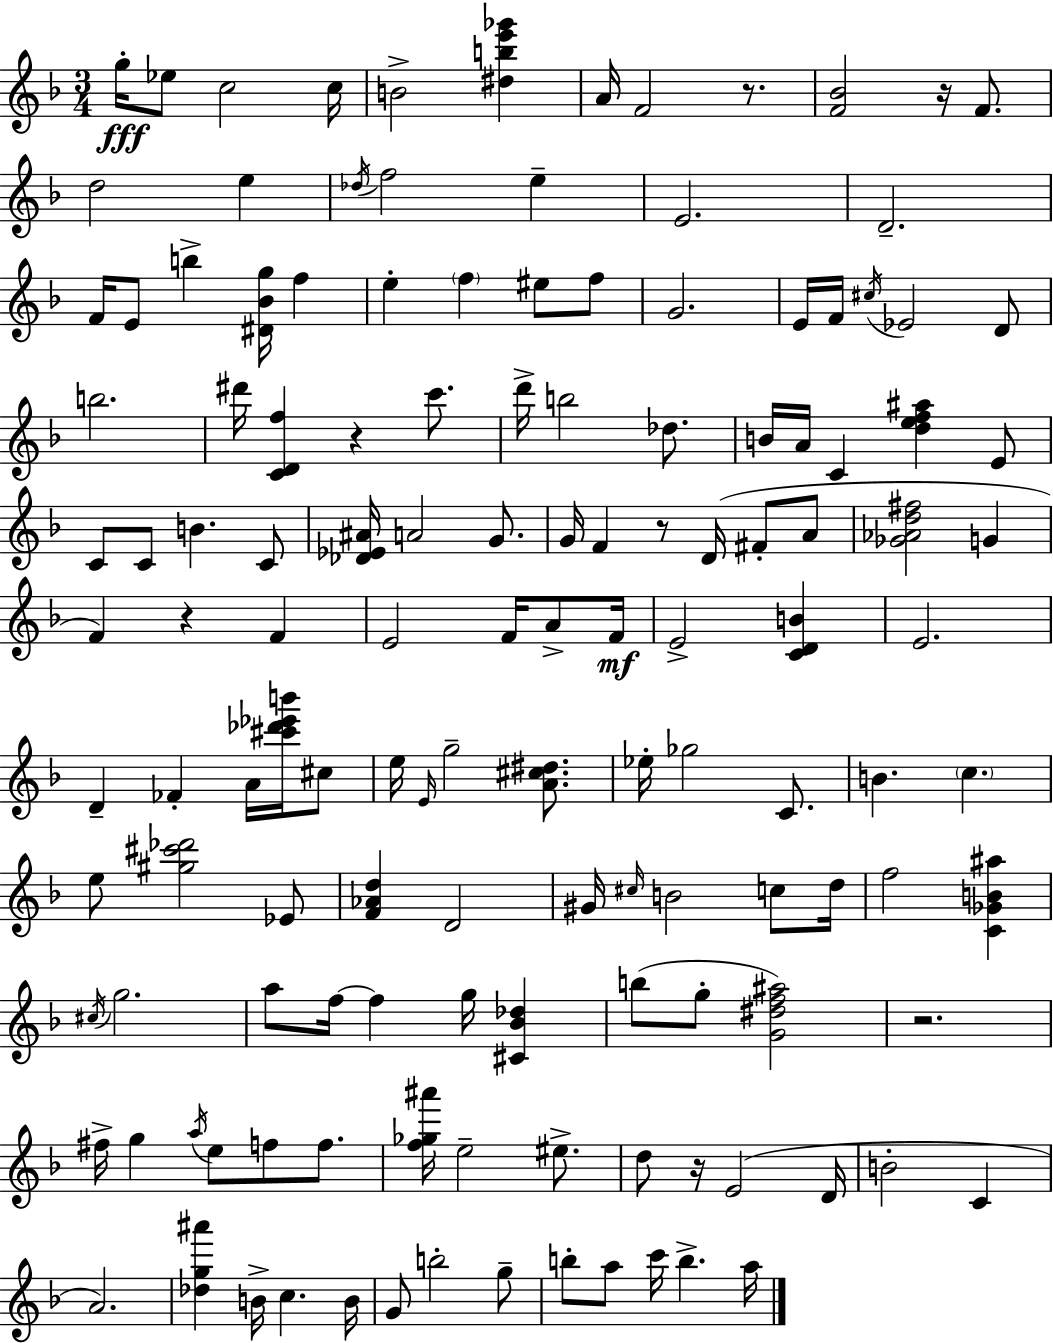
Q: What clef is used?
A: treble